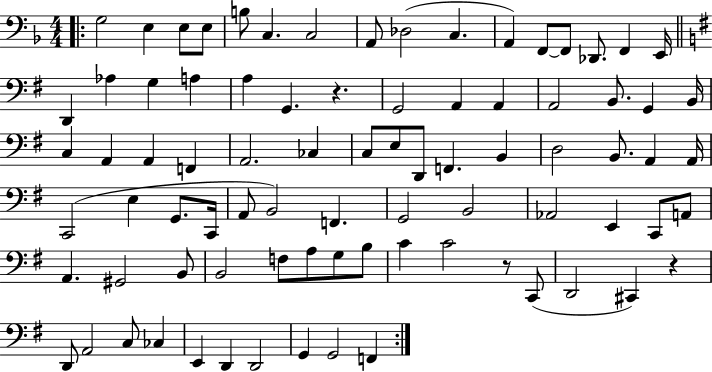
G3/h E3/q E3/e E3/e B3/e C3/q. C3/h A2/e Db3/h C3/q. A2/q F2/e F2/e Db2/e. F2/q E2/s D2/q Ab3/q G3/q A3/q A3/q G2/q. R/q. G2/h A2/q A2/q A2/h B2/e. G2/q B2/s C3/q A2/q A2/q F2/q A2/h. Cb3/q C3/e E3/e D2/e F2/q. B2/q D3/h B2/e. A2/q A2/s C2/h E3/q G2/e. C2/s A2/e B2/h F2/q. G2/h B2/h Ab2/h E2/q C2/e A2/e A2/q. G#2/h B2/e B2/h F3/e A3/e G3/e B3/e C4/q C4/h R/e C2/e D2/h C#2/q R/q D2/e A2/h C3/e Cb3/q E2/q D2/q D2/h G2/q G2/h F2/q